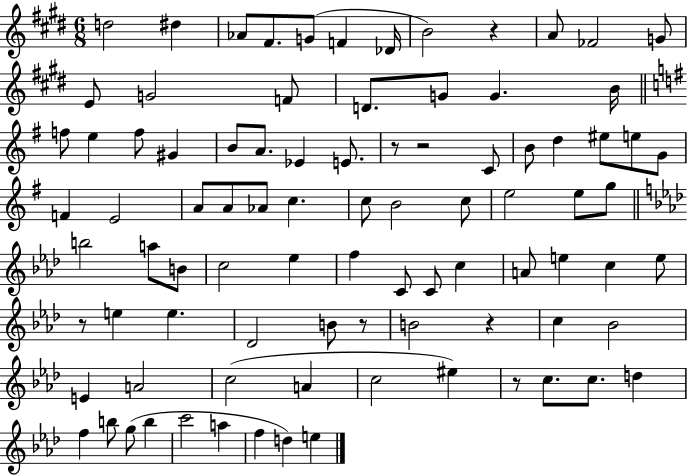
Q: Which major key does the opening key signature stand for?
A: E major